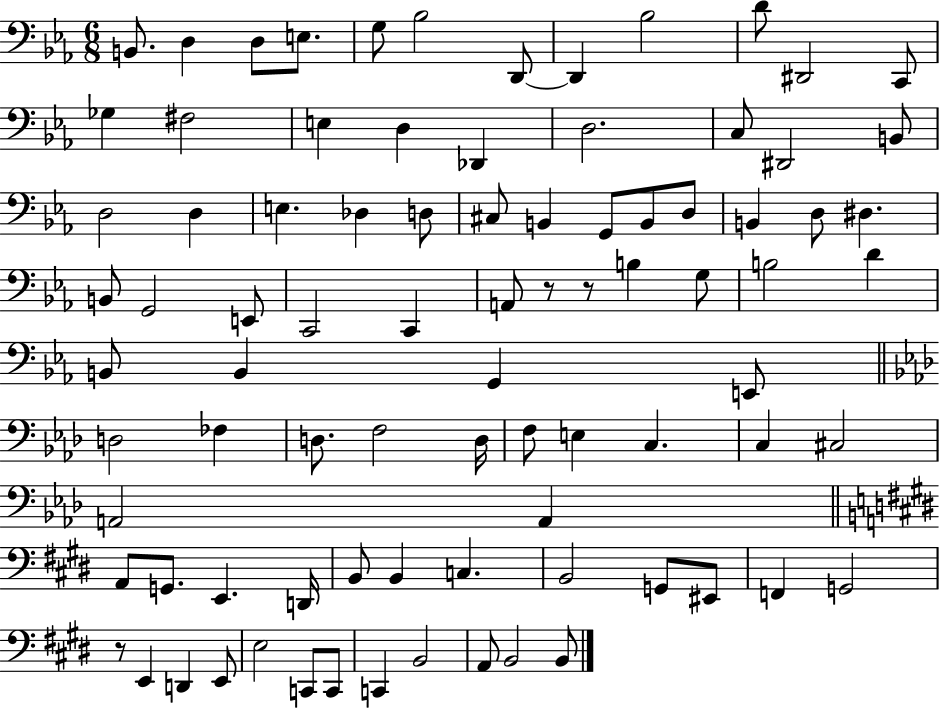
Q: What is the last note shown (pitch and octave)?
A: B2